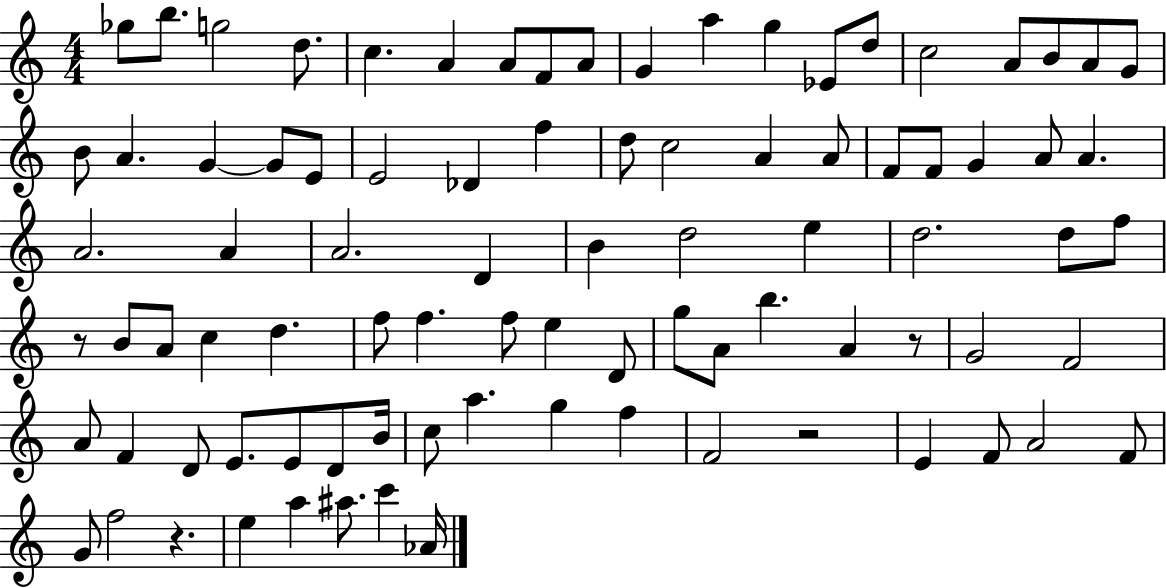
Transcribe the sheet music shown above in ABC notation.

X:1
T:
M:4/4
L:1/8
K:C
_g b3/2 =g4 d3/2 | c3 A2 A F A | G2 a2 g2 _E d | c4 A B A G |
B A3 G2- G E | E4 _D2 f2 | d c4 A2 A | F F G2 A A3 |
A6 A2 | A6 D2 | B2 d4 e2 | d6 d f |
z B A c2 d3 | f f3 f e2 D | g A b3 A2 z | G4 F4 |
A F2 D E3/2 E D B/2 | c a3 g2 f2 | F4 z4 | E2 F A4 F |
G f4 z3 | e2 a2 ^a3/2 c'2 _A/2 |]